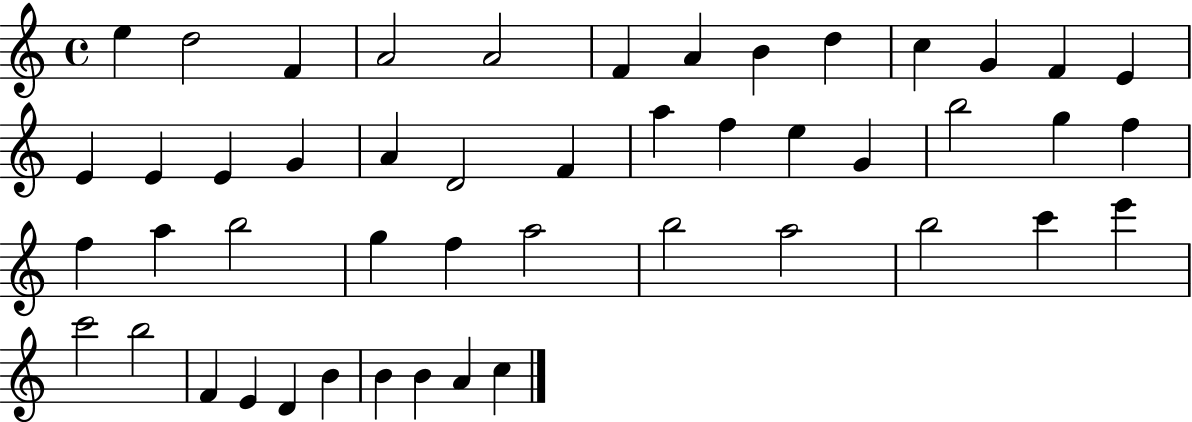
E5/q D5/h F4/q A4/h A4/h F4/q A4/q B4/q D5/q C5/q G4/q F4/q E4/q E4/q E4/q E4/q G4/q A4/q D4/h F4/q A5/q F5/q E5/q G4/q B5/h G5/q F5/q F5/q A5/q B5/h G5/q F5/q A5/h B5/h A5/h B5/h C6/q E6/q C6/h B5/h F4/q E4/q D4/q B4/q B4/q B4/q A4/q C5/q